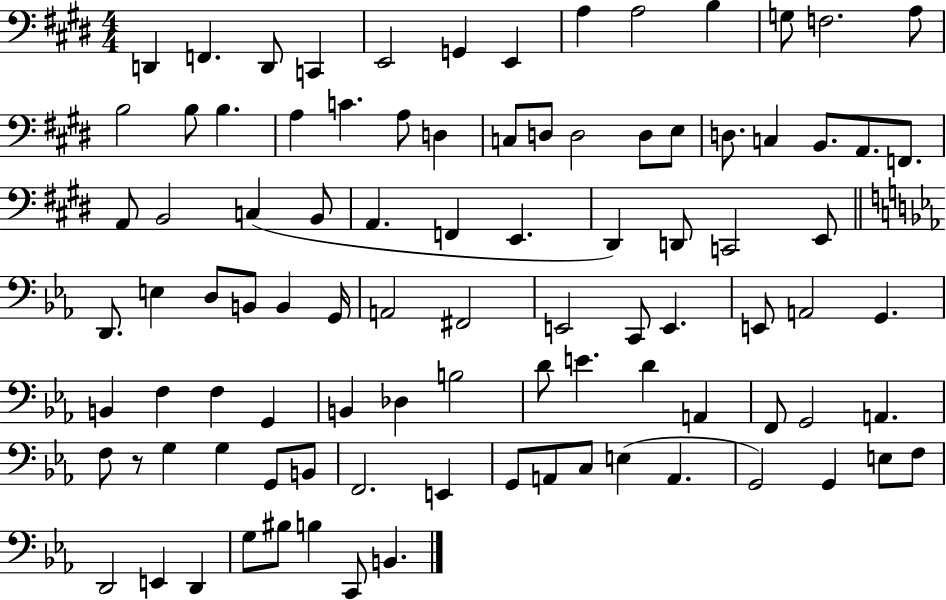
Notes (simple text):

D2/q F2/q. D2/e C2/q E2/h G2/q E2/q A3/q A3/h B3/q G3/e F3/h. A3/e B3/h B3/e B3/q. A3/q C4/q. A3/e D3/q C3/e D3/e D3/h D3/e E3/e D3/e. C3/q B2/e. A2/e. F2/e. A2/e B2/h C3/q B2/e A2/q. F2/q E2/q. D#2/q D2/e C2/h E2/e D2/e. E3/q D3/e B2/e B2/q G2/s A2/h F#2/h E2/h C2/e E2/q. E2/e A2/h G2/q. B2/q F3/q F3/q G2/q B2/q Db3/q B3/h D4/e E4/q. D4/q A2/q F2/e G2/h A2/q. F3/e R/e G3/q G3/q G2/e B2/e F2/h. E2/q G2/e A2/e C3/e E3/q A2/q. G2/h G2/q E3/e F3/e D2/h E2/q D2/q G3/e B#3/e B3/q C2/e B2/q.